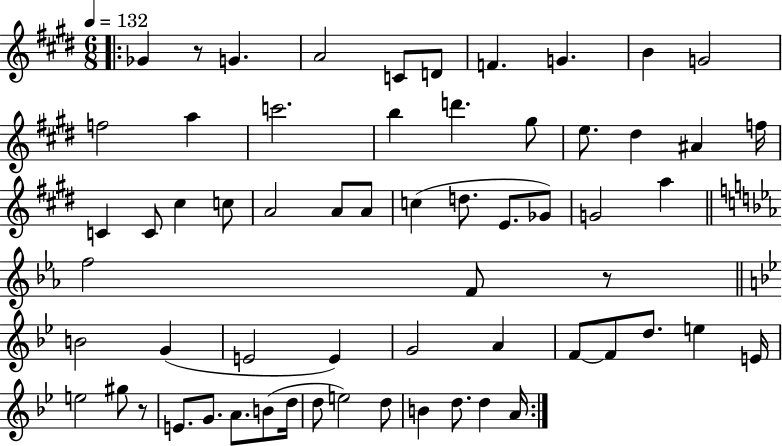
X:1
T:
M:6/8
L:1/8
Q:1/4=132
K:E
|: _G2 z =G3 | A4 =C =D | =F3 =G3 | B2 =G4 |
=f4 a2 | =c'6 | b2 =d'3 g | e3/2 d2 ^A2 =f/2 |
=C2 =C ^c2 =c | A4 A A | (=c2 =d3/2 E3/2 _G) | =G4 a2 ||
K:Eb
f4 F z ||
K:Bb
=B4 (G2 | =E4 =E2) | G4 A2 | F- F d3/2 =e2 =E/2 |
=e4 ^g z | =E3/2 G3/2 A3/2 (=B d/2 | d =e4) d | =B2 d3/2 d2 A/2 :|